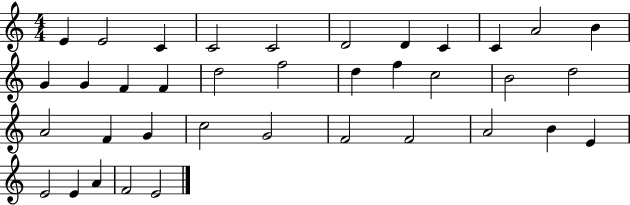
X:1
T:
M:4/4
L:1/8
K:C
E2 E4 C2 | C4 C4 | D4 D2 C2 | C2 A4 B2 |
G2 G2 F2 F2 | d4 f4 | d2 f2 c4 | B4 d4 |
A4 F2 G2 | c4 G4 | F4 F4 | A4 B2 E2 |
E4 E2 A2 | F4 E4 |]